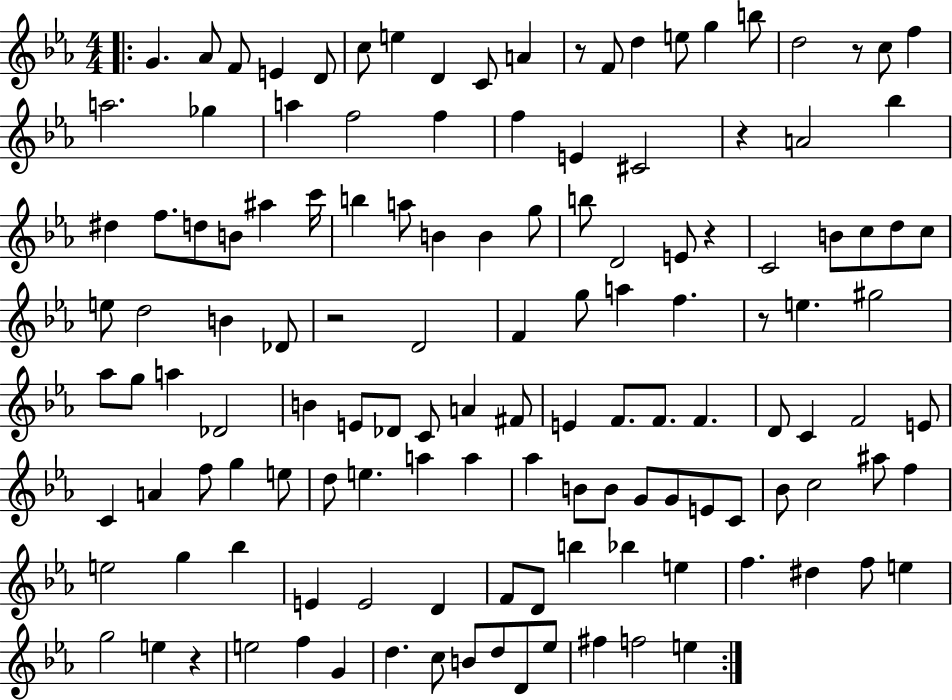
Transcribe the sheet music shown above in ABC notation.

X:1
T:
M:4/4
L:1/8
K:Eb
|: G3 A F =E2 D | c =e2 D2 C =A2 | z F d2 =e g2 =b | d4 z c f2 |
=a6 _g2 | =a2 f4 f2 | f2 =E2 ^C4 | z2 =A4 b2 |
^d2 f3/2 =d =B ^a2 c'/2 | =b2 =a =B2 =B2 g | =b D4 =E z2 | C4 =B c d c |
=e d4 =B2 _D | z4 D4 | F2 g =a2 f3 | z =e3 ^g4 |
a g =a2 _D4 | =B2 =E _D C =A2 ^F | =E2 F3/2 F3/2 F3 | D C2 F4 =E |
C2 =A2 f g2 =e | d =e3 =a2 =a2 | a2 =B =B G G =E C | B c4 ^a f2 |
=e4 g2 b2 | =E2 =E4 D2 | F D =b2 _b2 =e2 | f3 ^d2 f =e2 |
g4 =e2 z2 | =e4 f2 G2 | d3 c =B d D e | ^f2 =f4 =e2 :|